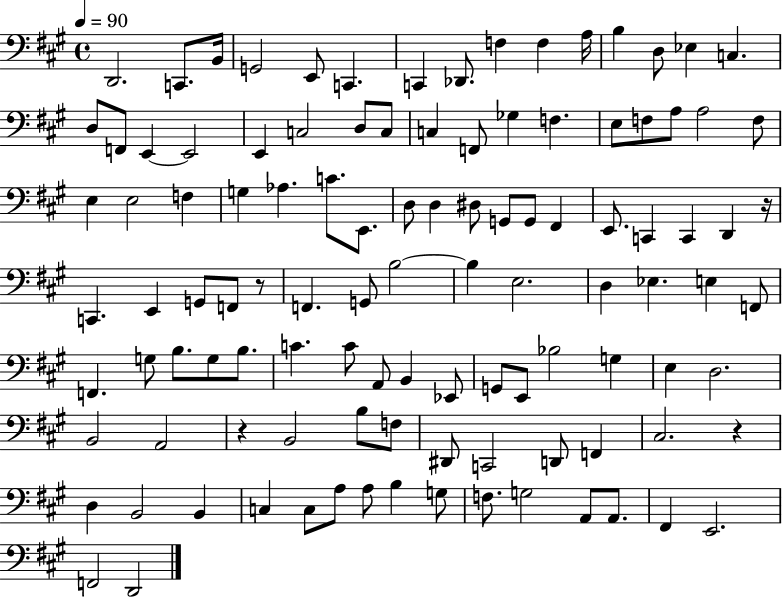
{
  \clef bass
  \time 4/4
  \defaultTimeSignature
  \key a \major
  \tempo 4 = 90
  d,2. c,8. b,16 | g,2 e,8 c,4. | c,4 des,8. f4 f4 a16 | b4 d8 ees4 c4. | \break d8 f,8 e,4~ e,2 | e,4 c2 d8 c8 | c4 f,8 ges4 f4. | e8 f8 a8 a2 f8 | \break e4 e2 f4 | g4 aes4. c'8. e,8. | d8 d4 dis8 g,8 g,8 fis,4 | e,8. c,4 c,4 d,4 r16 | \break c,4. e,4 g,8 f,8 r8 | f,4. g,8 b2~ | b4 e2. | d4 ees4. e4 f,8 | \break f,4. g8 b8. g8 b8. | c'4. c'8 a,8 b,4 ees,8 | g,8 e,8 bes2 g4 | e4 d2. | \break b,2 a,2 | r4 b,2 b8 f8 | dis,8 c,2 d,8 f,4 | cis2. r4 | \break d4 b,2 b,4 | c4 c8 a8 a8 b4 g8 | f8. g2 a,8 a,8. | fis,4 e,2. | \break f,2 d,2 | \bar "|."
}